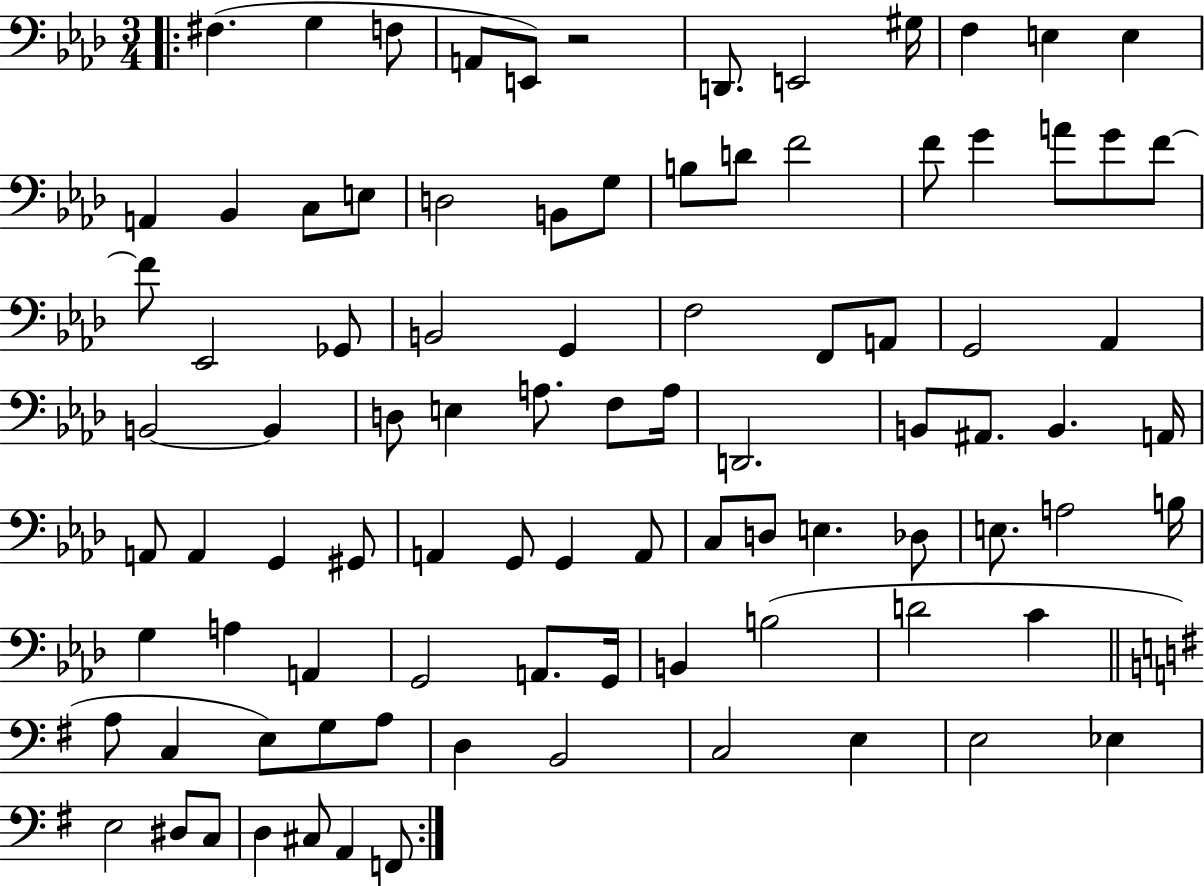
F#3/q. G3/q F3/e A2/e E2/e R/h D2/e. E2/h G#3/s F3/q E3/q E3/q A2/q Bb2/q C3/e E3/e D3/h B2/e G3/e B3/e D4/e F4/h F4/e G4/q A4/e G4/e F4/e F4/e Eb2/h Gb2/e B2/h G2/q F3/h F2/e A2/e G2/h Ab2/q B2/h B2/q D3/e E3/q A3/e. F3/e A3/s D2/h. B2/e A#2/e. B2/q. A2/s A2/e A2/q G2/q G#2/e A2/q G2/e G2/q A2/e C3/e D3/e E3/q. Db3/e E3/e. A3/h B3/s G3/q A3/q A2/q G2/h A2/e. G2/s B2/q B3/h D4/h C4/q A3/e C3/q E3/e G3/e A3/e D3/q B2/h C3/h E3/q E3/h Eb3/q E3/h D#3/e C3/e D3/q C#3/e A2/q F2/e